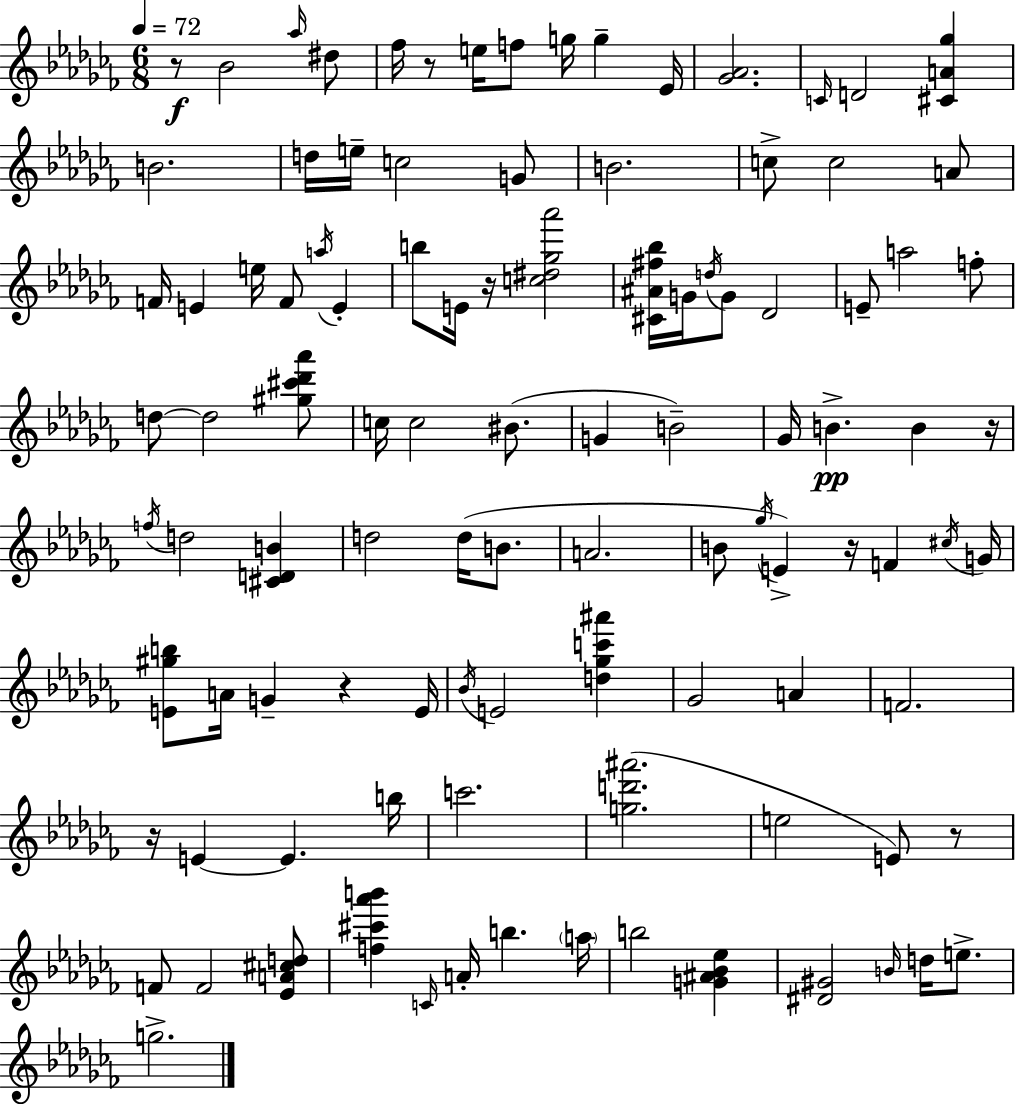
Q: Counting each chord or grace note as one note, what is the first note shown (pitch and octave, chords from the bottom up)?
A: Bb4